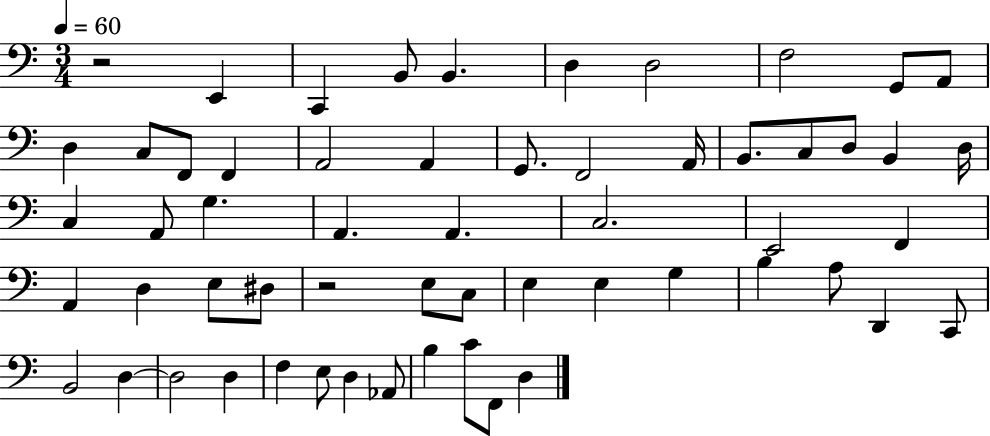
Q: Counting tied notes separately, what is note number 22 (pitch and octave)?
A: B2